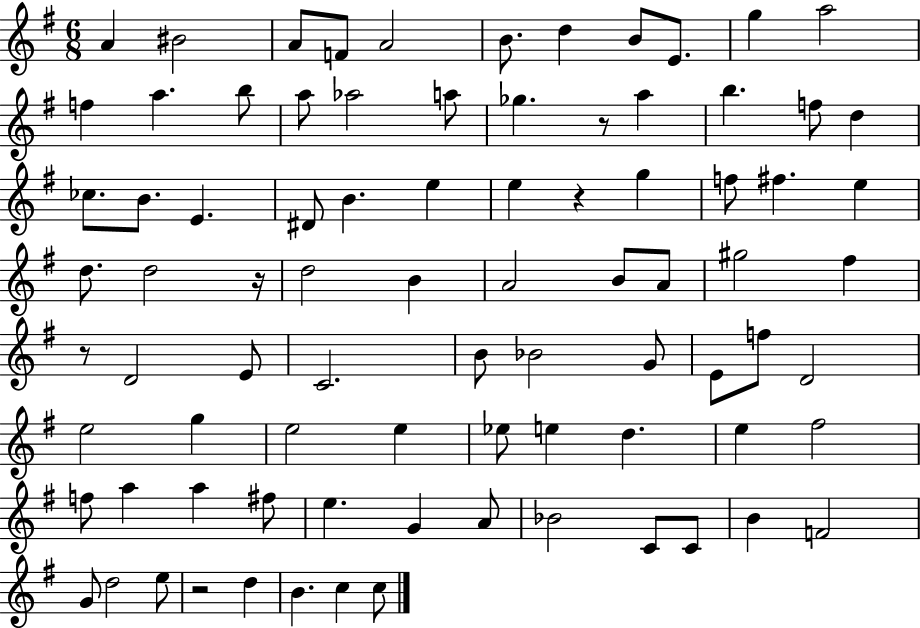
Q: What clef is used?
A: treble